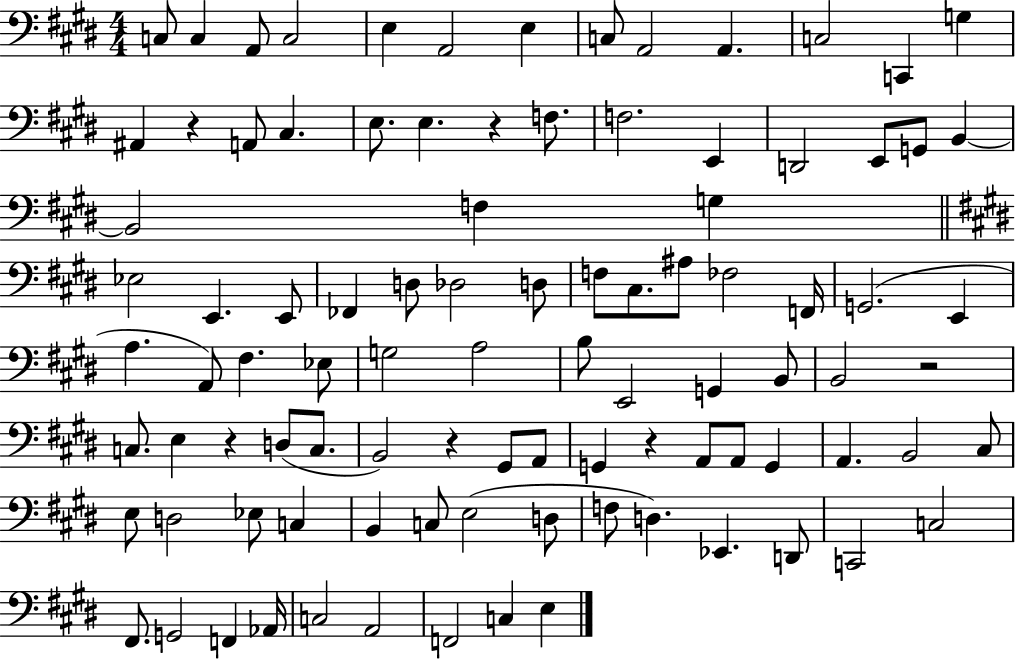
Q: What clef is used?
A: bass